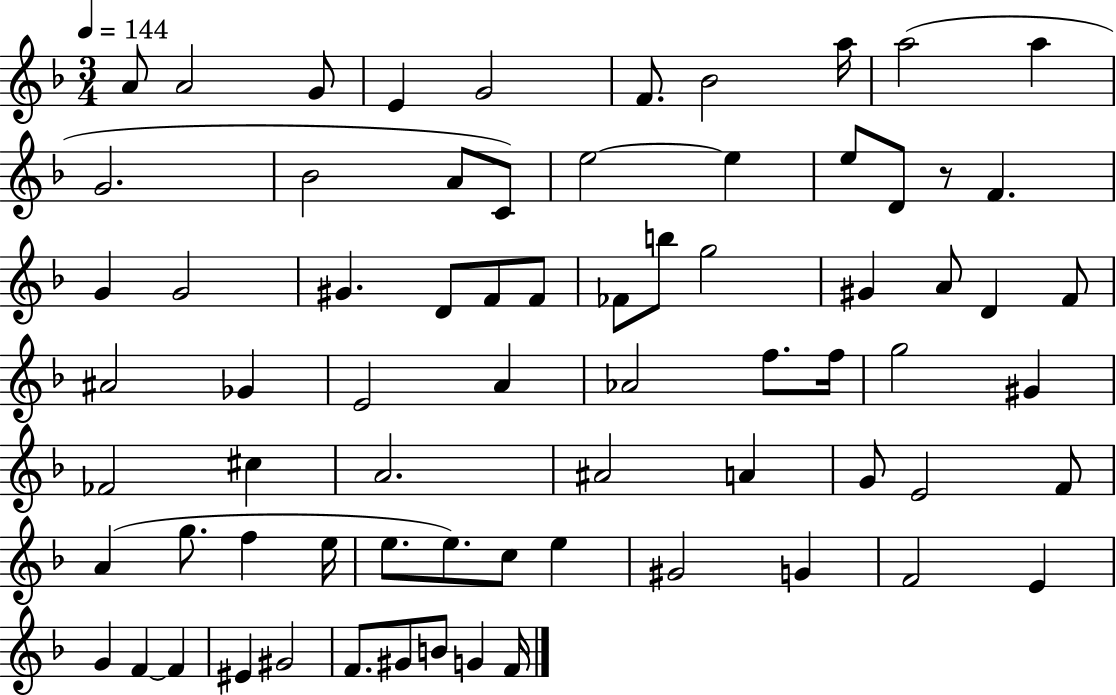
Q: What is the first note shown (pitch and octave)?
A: A4